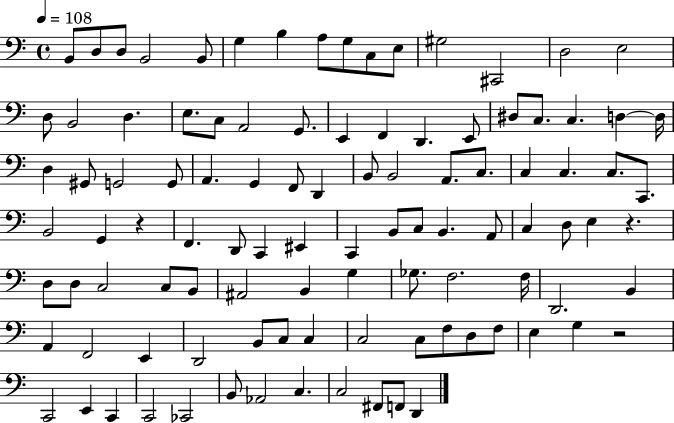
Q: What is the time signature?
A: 4/4